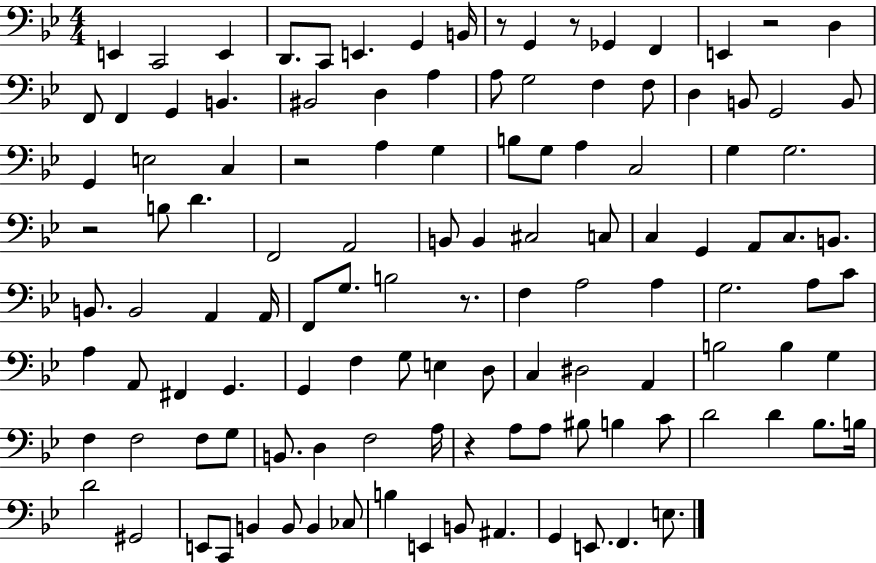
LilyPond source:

{
  \clef bass
  \numericTimeSignature
  \time 4/4
  \key bes \major
  e,4 c,2 e,4 | d,8. c,8 e,4. g,4 b,16 | r8 g,4 r8 ges,4 f,4 | e,4 r2 d4 | \break f,8 f,4 g,4 b,4. | bis,2 d4 a4 | a8 g2 f4 f8 | d4 b,8 g,2 b,8 | \break g,4 e2 c4 | r2 a4 g4 | b8 g8 a4 c2 | g4 g2. | \break r2 b8 d'4. | f,2 a,2 | b,8 b,4 cis2 c8 | c4 g,4 a,8 c8. b,8. | \break b,8. b,2 a,4 a,16 | f,8 g8. b2 r8. | f4 a2 a4 | g2. a8 c'8 | \break a4 a,8 fis,4 g,4. | g,4 f4 g8 e4 d8 | c4 dis2 a,4 | b2 b4 g4 | \break f4 f2 f8 g8 | b,8. d4 f2 a16 | r4 a8 a8 bis8 b4 c'8 | d'2 d'4 bes8. b16 | \break d'2 gis,2 | e,8 c,8 b,4 b,8 b,4 ces8 | b4 e,4 b,8 ais,4. | g,4 e,8. f,4. e8. | \break \bar "|."
}